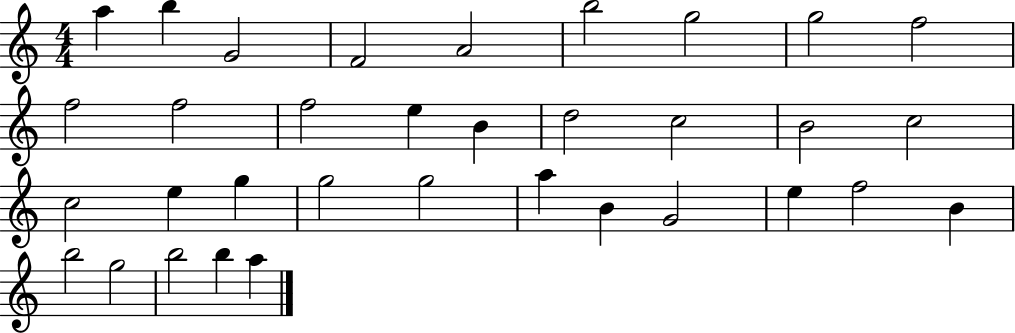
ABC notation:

X:1
T:
M:4/4
L:1/8
K:C
a2 b2 G4 | F4 A4 | b4 g4 | g4 f4 |
f4 f4 | f4 e2 B2 | d4 c4 | B4 c4 |
c4 e2 g2 | g4 g4 | a2 B2 G4 | e2 f4 B2 |
b4 g4 | b4 b2 a2 |]